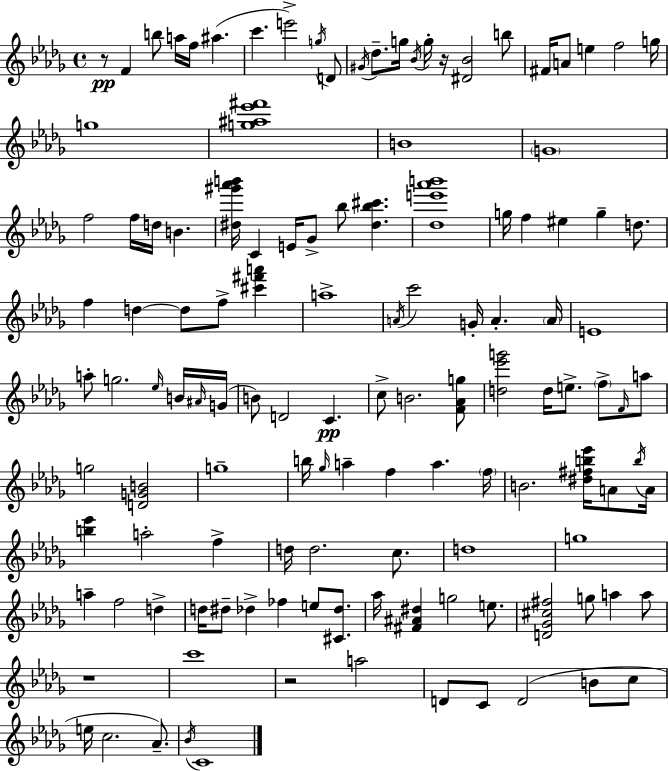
{
  \clef treble
  \time 4/4
  \defaultTimeSignature
  \key bes \minor
  r8\pp f'4 b''8 a''16 f''16 ais''4.( | c'''4. e'''2->) \acciaccatura { g''16 } d'8 | \acciaccatura { gis'16 } des''8.-- g''16 \acciaccatura { bes'16 } g''16-. r16 <dis' bes'>2 b''8 | fis'16 a'8 e''4 f''2 g''16 | \break g''1 | <g'' ais'' ees''' fis'''>1 | b'1 | \parenthesize g'1 | \break f''2 f''16 d''16 b'4. | <dis'' gis''' aes''' b'''>16 c'4 e'16 ges'8-> bes''8 <dis'' bes'' cis'''>4. | <des'' e''' aes''' b'''>1 | g''16 f''4 eis''4 g''4-- d''8. | \break f''4 d''4~ d''8 f''8-> <cis''' fis''' a'''>4 | a''1-> | \acciaccatura { a'16 } c'''2 g'16-. a'4.-. \parenthesize a'16 | e'1 | \break a''8-. g''2. \grace { ees''16 } b'16 \grace { ais'16 }( g'16 | b'8) d'2 c'4.\pp | c''8-> b'2. <f' aes' g''>8 | <d'' ees''' g'''>2 d''16 e''8.-> \parenthesize f''8-> \grace { f'16 } a''8 | \break g''2 <d' g' b'>2 | g''1-- | b''16 \grace { ges''16 } a''4-- f''4 a''4. \parenthesize f''16 | b'2. <dis'' fis'' b'' ees'''>16 a'8 \acciaccatura { b''16 } a'16 | \break <b'' ees'''>4 a''2-. f''4-> | d''16 d''2. c''8. | d''1 | g''1 | \break a''4-- f''2 d''4-> | d''16 dis''8-- des''4-> fes''4 e''8 <cis' des''>8. | aes''16 <fis' ais' dis''>4 g''2 e''8. | <d' ges' cis'' fis''>2 g''8 a''4 a''8 | \break r1 | c'''1 | r2 a''2 | d'8 c'8 d'2( b'8 c''8 | \break e''16 c''2. aes'8.--) | \acciaccatura { bes'16 } c'1 | \bar "|."
}